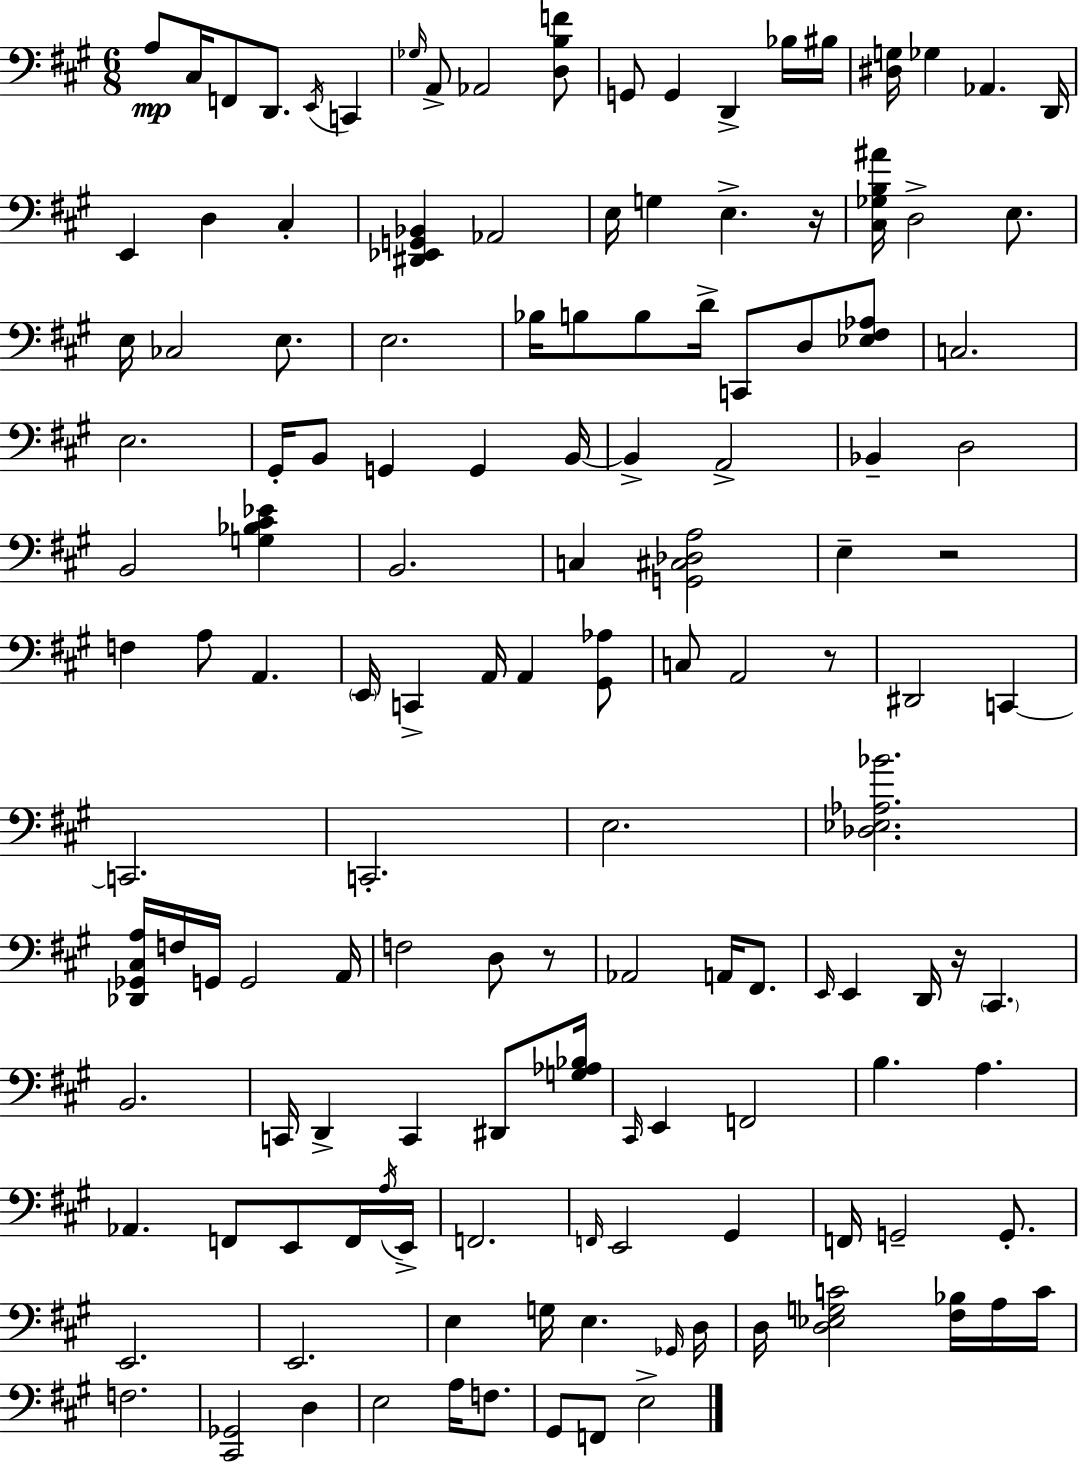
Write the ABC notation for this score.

X:1
T:
M:6/8
L:1/8
K:A clef=bass
!mp!A, C,/2 =F,, D,,3/2 {/E,,/2} =C,,2 | {_G,/2} !accent!A,, _A,,4 [D,B,=F] | =G,, =G,,2 !accent!D,,2 _B,/2 ^B,/2 | [^D,=G,]/2 _G,2 _A,,3 =D,,/2 |
E,,2 D,2 .C,2 | [^D,,_E,,=G,,_B,,]2 _A,,4 | E,/2 =G,2 !accent!E,3 z/2 | [C,_G,B,^A]/2 !accent!D,4 E,3/2 |
E,/2 _C,4 E,3/2 | E,6 | _B,/2 =B, =B, !accent!D/2 =C,, D, [_E,F,_A,] | =C,6 |
E,6 | .G,,/2 B,, =G,,2 =G,,2 B,,/2- | !accent!B,,2 !accent!A,,4 | !tenuto!_B,,2 D,4 |
B,,4 [=G,_B,C_E]2 | B,,6 | =C,2 [=G,,^C,_D,A,]4 | !tenuto!E,2 z4 |
=F,2 A, A,,3 | E,,/2 !accent!=C,,2 A,,/2 A,,2 [G,,_A,] | =C, A,,4 z | ^D,,4 =C,,2- |
=C,,6 | .=C,,6 | E,6 | [_D,_E,_A,_B]6 |
[_D,,_G,,C,A,]/2 =F,/2 =G,,/2 =G,,4 A,,/2 | =F,4 D, z | _A,,4 =A,,/2 F,,3/2 | {E,,/2} E,,2 D,,/2 z/2 C,,3 |
B,,6 | =C,,/2 !accent!D,,2 =C,,2 ^D,, [=G,_A,_B,]/2 | {C,,/2} E,,2 =F,,4 | B,3 A,3 |
_A,,3 =F,, E,, =F,,/2 {/=A,/2} !accent!E,,/2 | =F,,6 | {=F,,/2} E,,4 G,,2 | =F,,/2 !tenuto!=G,,4 .=G,,3/2 |
E,,6 | E,,6 | E,2 =G,/2 E,3 {_G,,/2} D,/2 | D,/2 [D,_E,=G,=C]4 [F,_B,]/2 A,/2 =C/2 |
=F,6 | [C,,_G,,]4 D,2 | E,4 A,/2 =F,3/2 | G,, =F,, !accent!E,4 |]